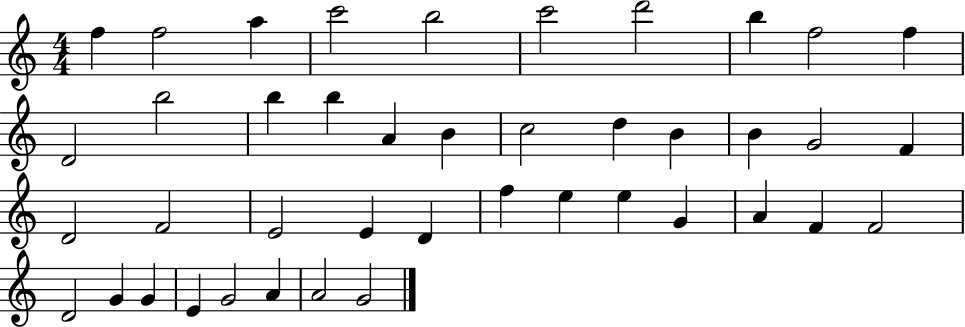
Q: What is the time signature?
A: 4/4